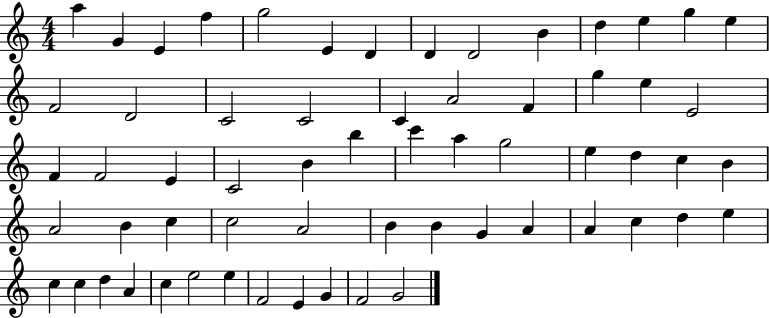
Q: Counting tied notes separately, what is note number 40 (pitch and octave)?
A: C5